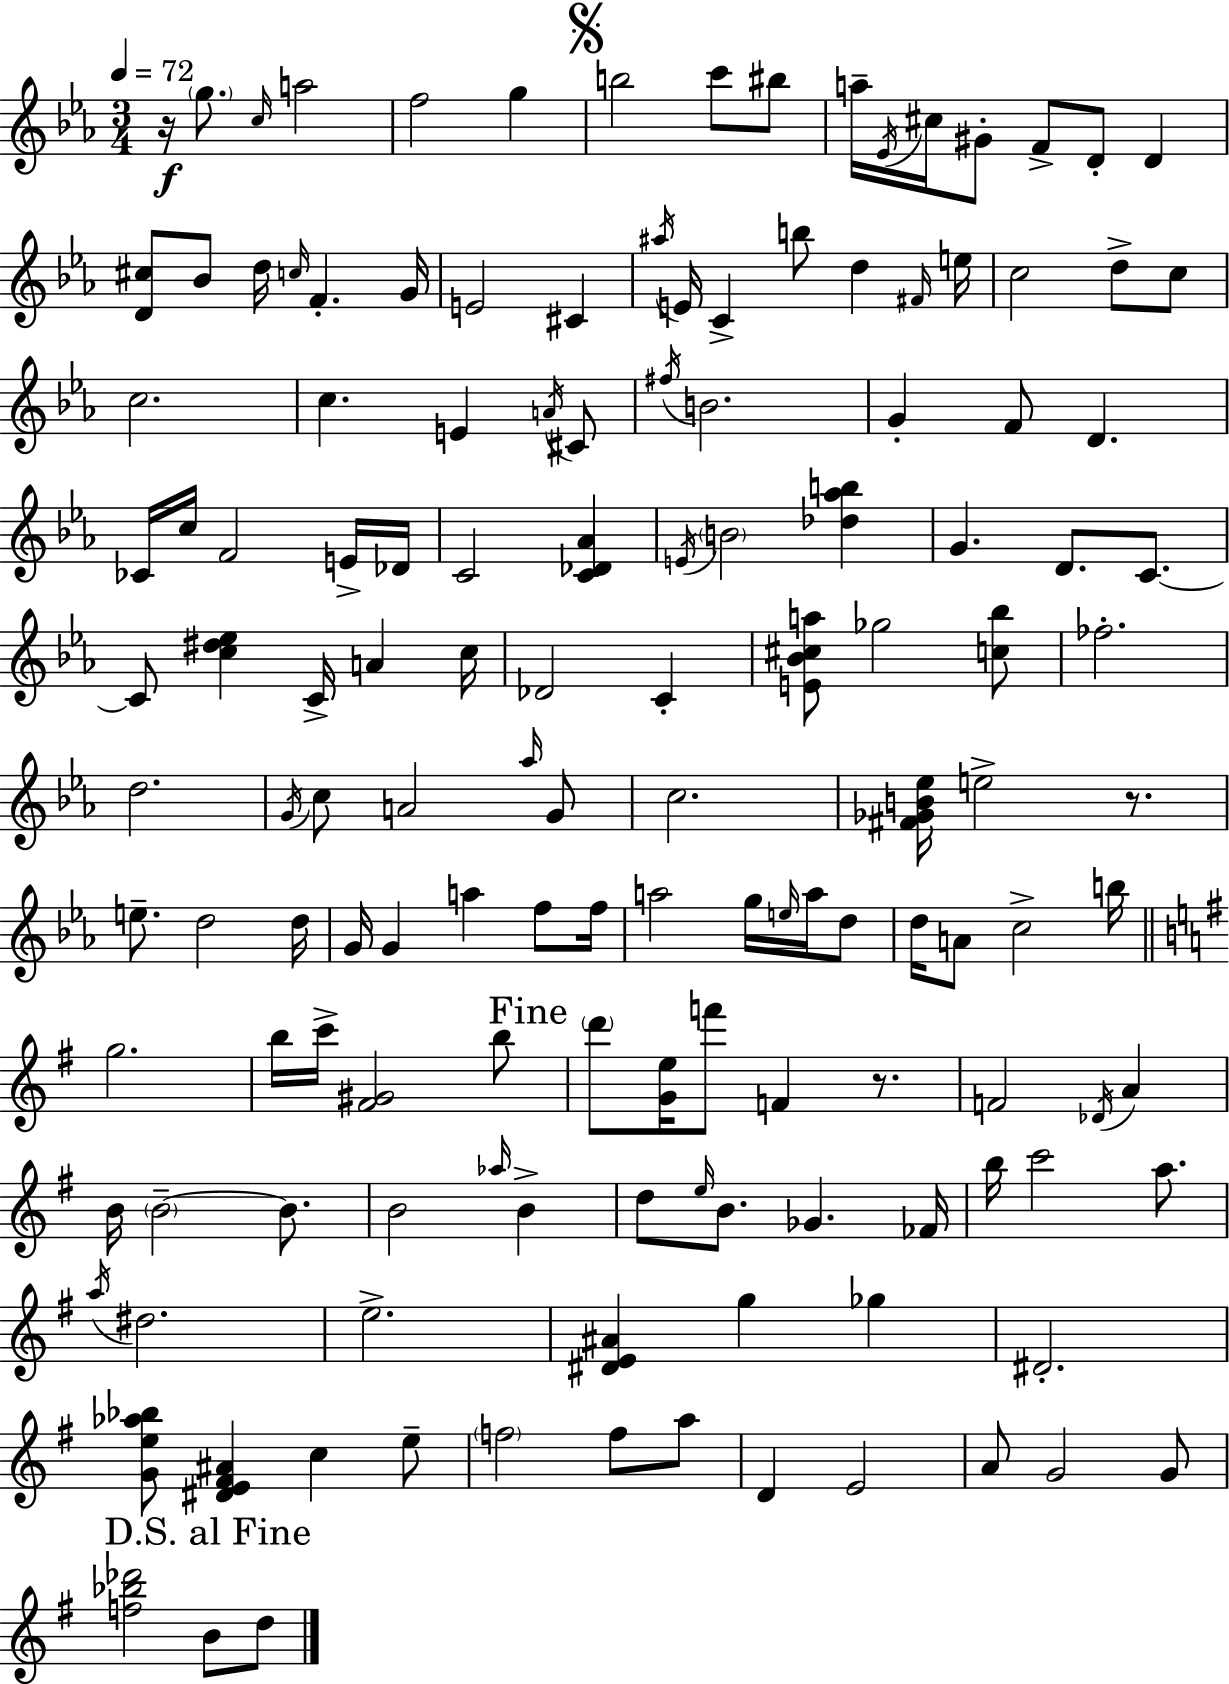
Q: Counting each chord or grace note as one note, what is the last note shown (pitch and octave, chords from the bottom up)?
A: D5